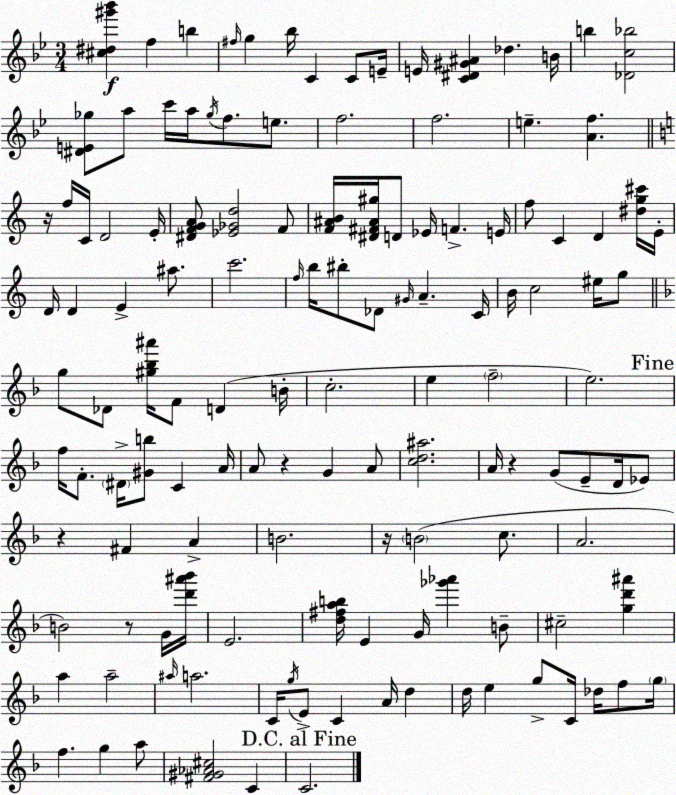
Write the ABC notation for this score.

X:1
T:
M:3/4
L:1/8
K:Bb
!f![^c^d^g'b']2 f2 =b2 | {^f/2} g2 b/2 C2 C !tenuto!=E/2 | =E/2 [C^D^G^A]2 _d3 =B/2 | =b2 [_Dc_b]4 |
[^D=E_g] a c'/2 a/2 {/_g/2} f3/2 =e3/2 | f6 | f6 | !tenuto!=e3 [Af]3 ||
K:C
z/2 f/2 C/2 D4 .E/2 | [^DFGA] [_E_G=d]4 F | [F^AB]/2 [^D^F^A^g]/2 =D _E/2 !accent!=F3 =E/2 | f C2 D2 [^dg^c']/2 .E/2 |
D/2 D2 !accent!E2 ^a3/2 | c'6 | {f/2} b/2 .^b _D {^G/2} !tenuto!A3 C/2 | B/2 c4 ^e/2 g ||
K:F
g _D [^gb^a']/2 F (=D2 .=B/2 | .c6 | e2 !tenuto!f4 | e6) "^Fine"|
f/2 .F3/2 !accent!^D/2 [^G=b] C2 A/2 | A z2 G2 A | [cd^a]6 | A/2 z2 (G !tenuto!E D/2 _E) |
z2 ^F2 !accent!A2 | =B6 | z/2 (=B4 c3/2 | A6 |
=B4) z G/2 [d'^a'_b']/2 | E6 | [d^fa=b]/2 E2 G/2 [_g'_a']2 !tenuto!=B | !tenuto!^c4 [gd'^a']2 |
a2 !tenuto!a4 | {^a/2} =a6 | C/2 {/g/2} !accent!E C2 A/2 d2 | d/2 e2 !accent!g C/2 _d/2 f g/2 |
f3 g2 a | [^F^G_A^c]4 =C2 | C6 "^D.C. al Fine"|]